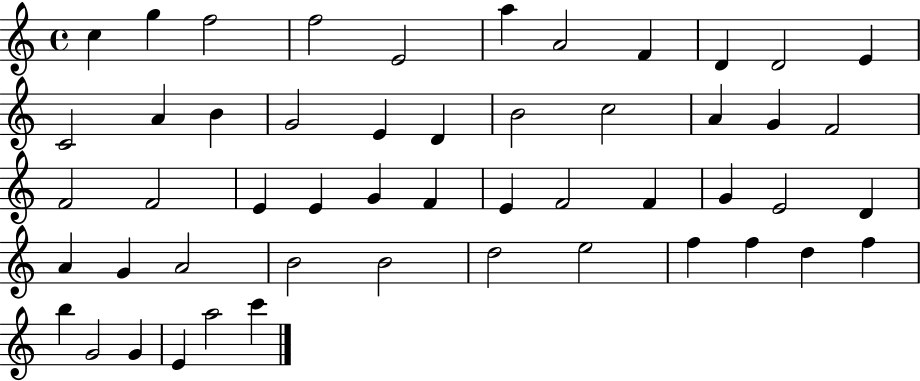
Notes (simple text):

C5/q G5/q F5/h F5/h E4/h A5/q A4/h F4/q D4/q D4/h E4/q C4/h A4/q B4/q G4/h E4/q D4/q B4/h C5/h A4/q G4/q F4/h F4/h F4/h E4/q E4/q G4/q F4/q E4/q F4/h F4/q G4/q E4/h D4/q A4/q G4/q A4/h B4/h B4/h D5/h E5/h F5/q F5/q D5/q F5/q B5/q G4/h G4/q E4/q A5/h C6/q